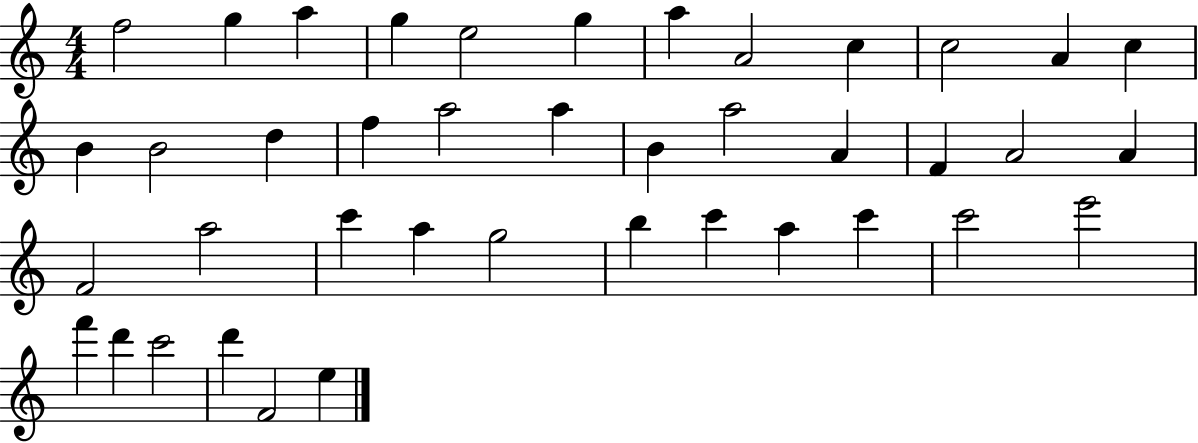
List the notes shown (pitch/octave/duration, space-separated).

F5/h G5/q A5/q G5/q E5/h G5/q A5/q A4/h C5/q C5/h A4/q C5/q B4/q B4/h D5/q F5/q A5/h A5/q B4/q A5/h A4/q F4/q A4/h A4/q F4/h A5/h C6/q A5/q G5/h B5/q C6/q A5/q C6/q C6/h E6/h F6/q D6/q C6/h D6/q F4/h E5/q